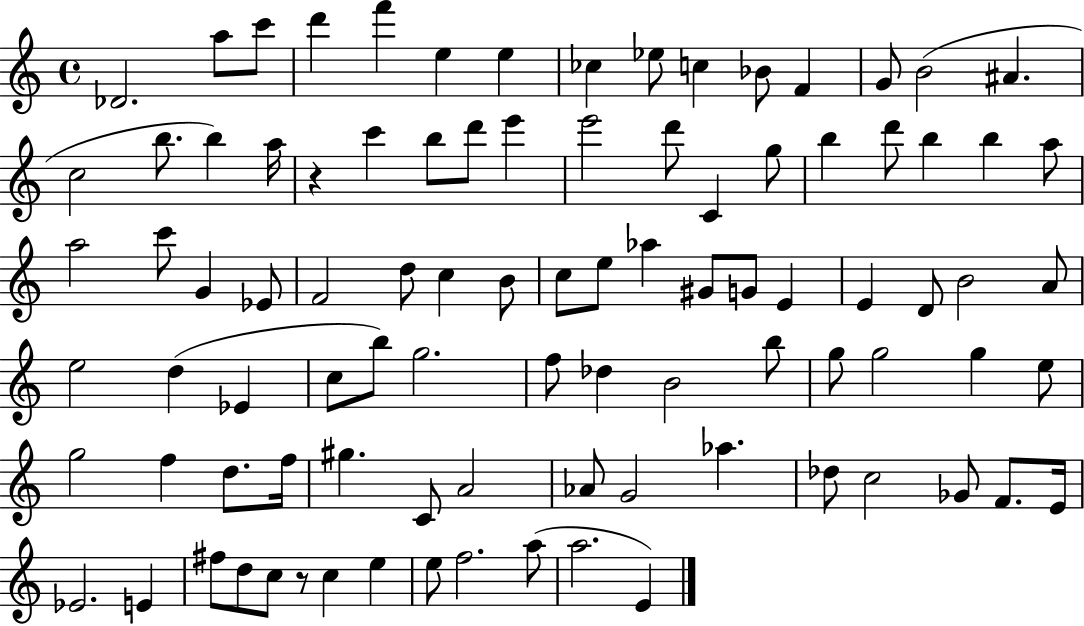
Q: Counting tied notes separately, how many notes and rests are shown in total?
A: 93